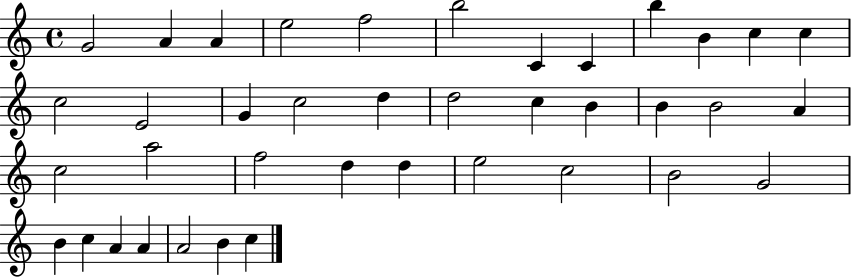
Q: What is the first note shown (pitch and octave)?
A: G4